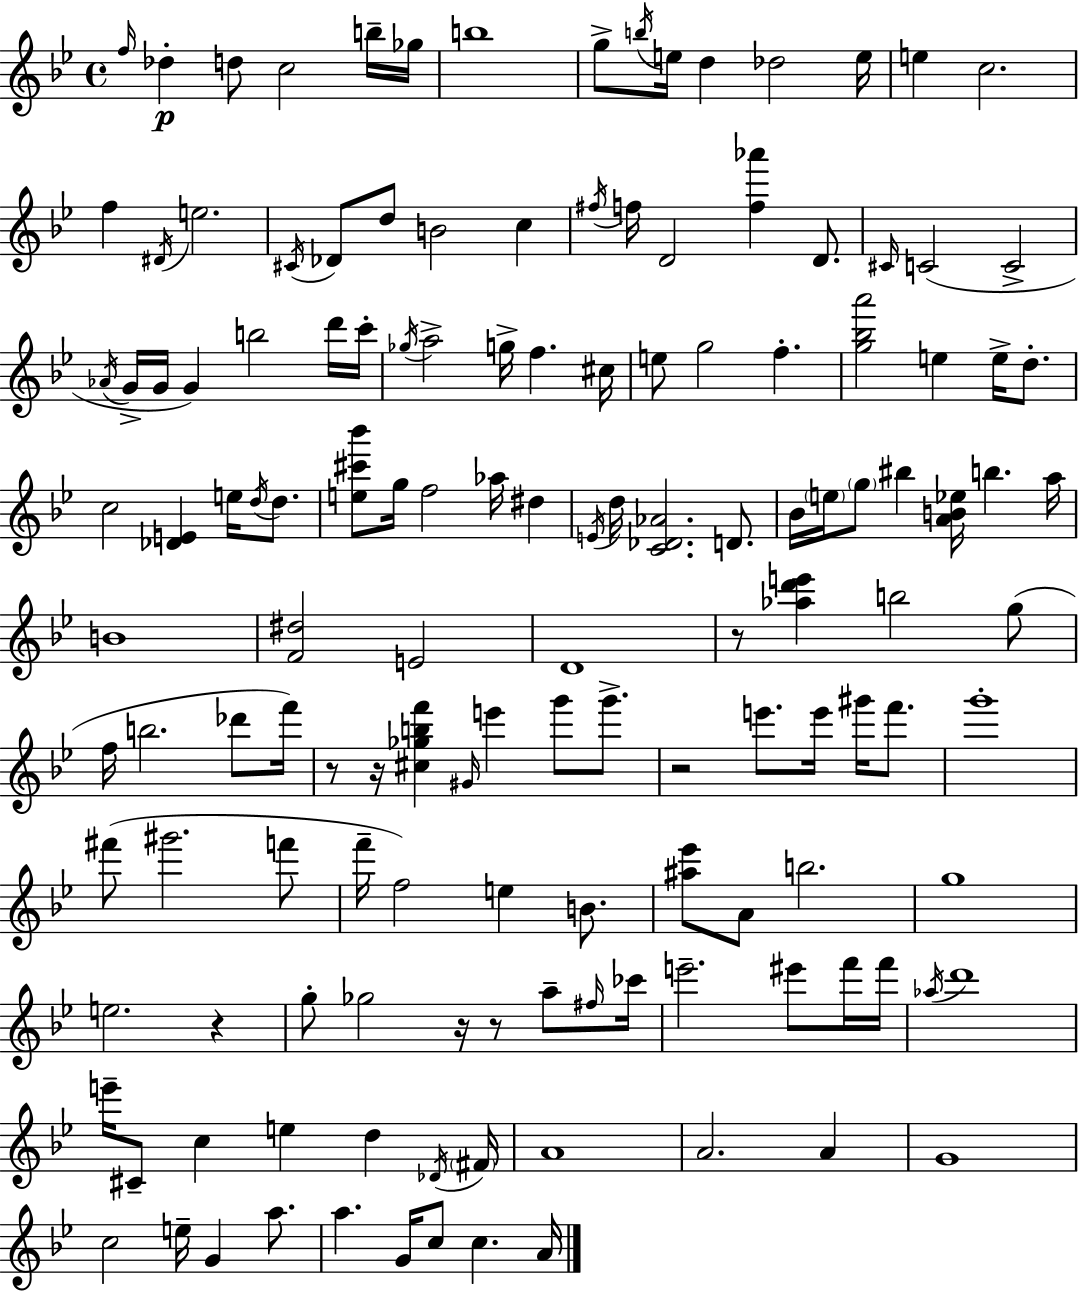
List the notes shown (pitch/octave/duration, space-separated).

{F5/s} Db5/q D5/e C5/h B5/s Gb5/s B5/w G5/e {B5/s} E5/s D5/q Db5/h E5/s E5/q C5/h. F5/q {D#4/s} E5/h. {C#4/s} Db4/e D5/e B4/h C5/q {F#5/s} F5/s D4/h [F5,Ab6]/q D4/e. {C#4/s} C4/h C4/h {Ab4/s} G4/s G4/s G4/q B5/h D6/s C6/s {Gb5/s} A5/h G5/s F5/q. C#5/s E5/e G5/h F5/q. [G5,Bb5,A6]/h E5/q E5/s D5/e. C5/h [Db4,E4]/q E5/s {D5/s} D5/e. [E5,C#6,Bb6]/e G5/s F5/h Ab5/s D#5/q {E4/s} D5/s [C4,Db4,Ab4]/h. D4/e. Bb4/s E5/s G5/e B#5/q [A4,B4,Eb5]/s B5/q. A5/s B4/w [F4,D#5]/h E4/h D4/w R/e [Ab5,D6,E6]/q B5/h G5/e F5/s B5/h. Db6/e F6/s R/e R/s [C#5,Gb5,B5,F6]/q {G#4/s} E6/q G6/e G6/e. R/h E6/e. E6/s G#6/s F6/e. G6/w F#6/e G#6/h. F6/e F6/s F5/h E5/q B4/e. [A#5,Eb6]/e A4/e B5/h. G5/w E5/h. R/q G5/e Gb5/h R/s R/e A5/e {F#5/s} Cb6/s E6/h. E#6/e F6/s F6/s {Ab5/s} D6/w E6/s C#4/e C5/q E5/q D5/q {Db4/s} F#4/s A4/w A4/h. A4/q G4/w C5/h E5/s G4/q A5/e. A5/q. G4/s C5/e C5/q. A4/s